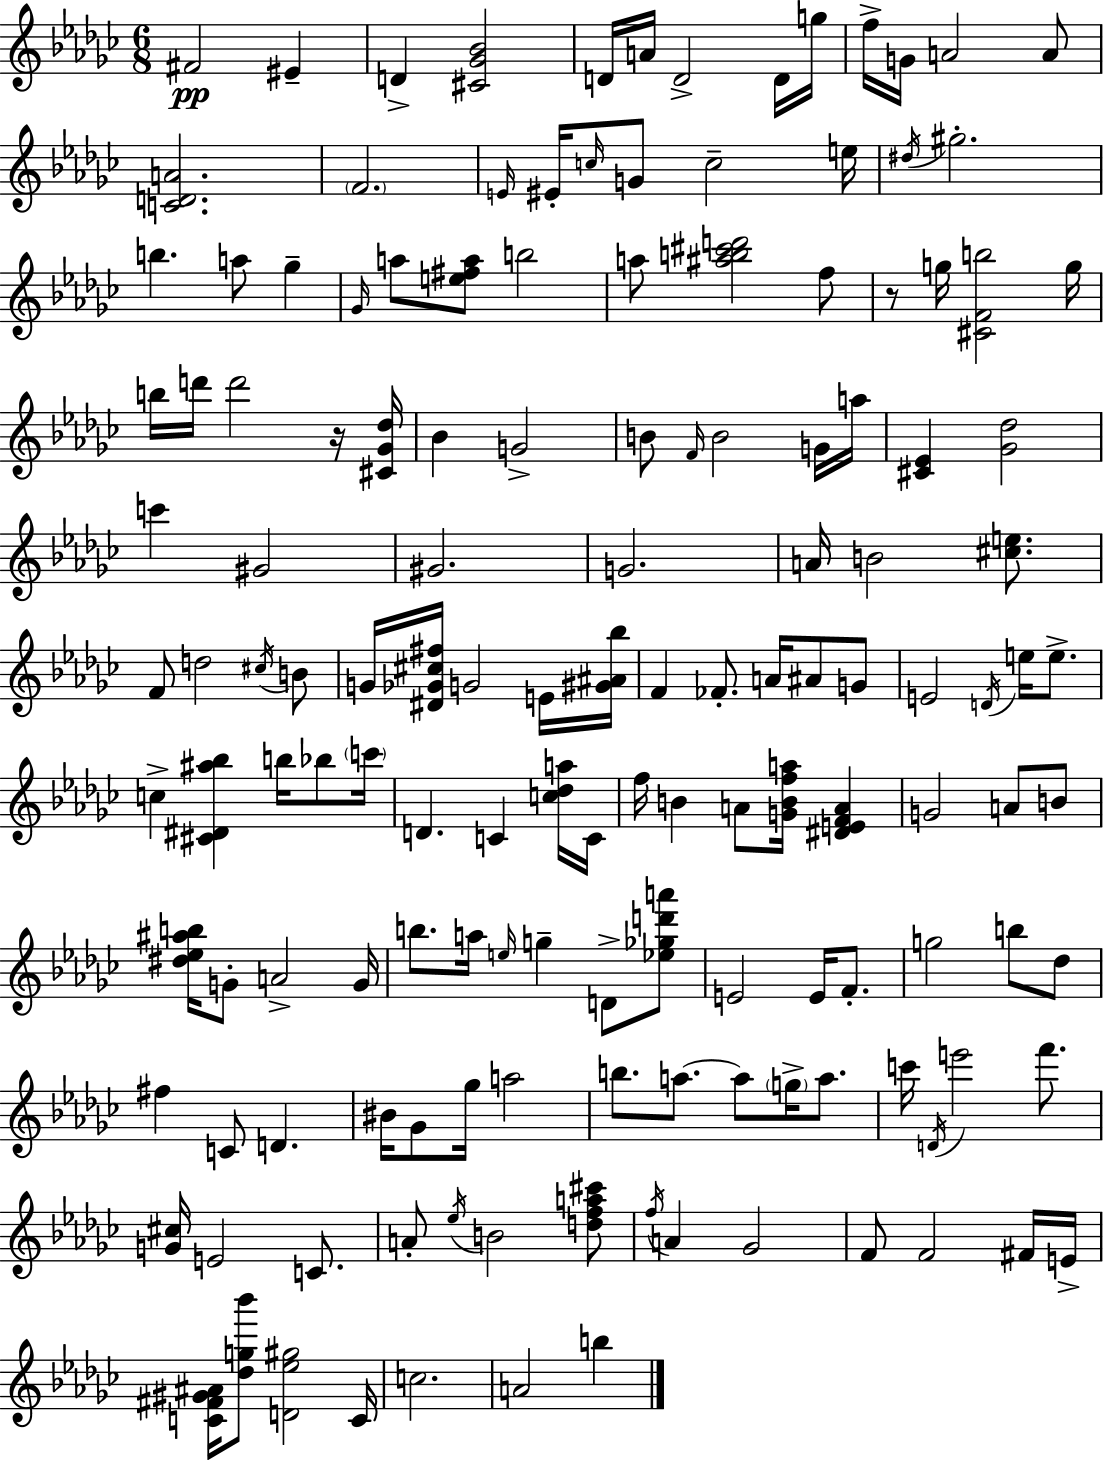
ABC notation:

X:1
T:
M:6/8
L:1/8
K:Ebm
!pp!^F4 !tenuto!^E2 | !accent!=D2 [^CGB]4 | =D/2 =A/2 !accent!=D4 =D/2 =g/2 | !accent!f/2 =G/2 =A4 =A |
[=C=D=A]6 | F6 | {=E/2} .^E/2 {=c/2} =G !tenuto!=c4 =e/2 | {/^d/2} .^g6 |
=b3 =a !tenuto!g2 | {G/2} =a [=e^f=a] =b4 | =a [^a=b^c'=d']4 f | z =g/2 [^CF=b]4 =g/2 |
=b/2 =d'/2 =d'4 z/2 [^CG_d]/2 | B2 !accent!=G4 | =B {F/2} =B4 =G/2 =a/2 | [^CE]2 [Gd]4 |
=c'2 ^G4 | ^G6 | =G6 | =A/2 =B4 [^c=e]3/2 |
F =d4 {/^c/2} =B | =G/2 [^D_G^c^f]/2 =G4 =E/2 [^G^Ab]/2 | F2 ._F3/2 =A/2 ^A =G | =E4 {/=D/2} =e/2 !accent!=e3/2 |
!accent!=c2 [^C^D^ab]2 =b/2 _b =c'/2 | =D3 =C2 [=c_d=a]/2 =C/2 | f/2 =B2 =A [=G=Bf=a]/2 [^D=EF=A]2 | =G4 =A =B |
[^de^a=b]/2 .=G !accent!=A4 =G/2 | =b3/2 =a/2 {=e/2} !tenuto!=g2 !accent!=D [_e_g=d'=a'] | =E4 =E/2 .F3/2 | =g4 =b d |
^f2 =C =D3 | ^B/2 G g/2 =a4 | =b3/2 =a3/2- =a !accent!=g/2 =a3/2 | =c'/2 {/=D/2} =e'4 f'3/2 |
[=G^c]/2 =E4 =C3/2 | .=A {/e/2} =B4 [=df=a^c'] | {/f/2} =A2 G4 | F F4 ^F/2 !accent!=E/2 |
[=C^F^G^A]/2 [d=gb'] [=De^g]4 =C/2 | =c6 | =A4 =b2 |]